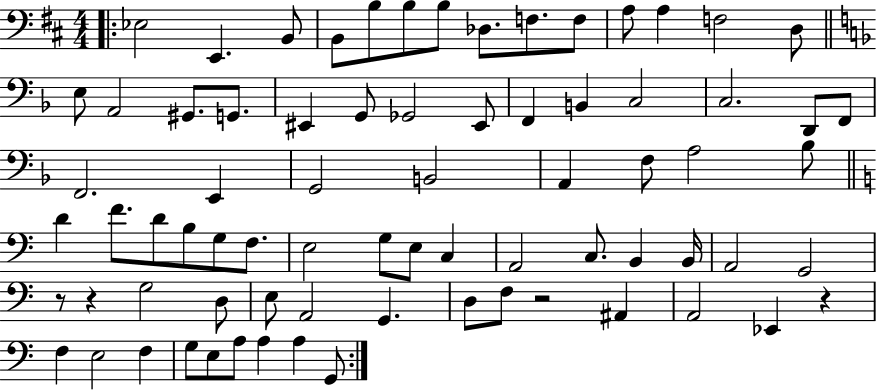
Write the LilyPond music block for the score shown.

{
  \clef bass
  \numericTimeSignature
  \time 4/4
  \key d \major
  \repeat volta 2 { \bar ".|:" ees2 e,4. b,8 | b,8 b8 b8 b8 des8. f8. f8 | a8 a4 f2 d8 | \bar "||" \break \key f \major e8 a,2 gis,8. g,8. | eis,4 g,8 ges,2 eis,8 | f,4 b,4 c2 | c2. d,8 f,8 | \break f,2. e,4 | g,2 b,2 | a,4 f8 a2 bes8 | \bar "||" \break \key c \major d'4 f'8. d'8 b8 g8 f8. | e2 g8 e8 c4 | a,2 c8. b,4 b,16 | a,2 g,2 | \break r8 r4 g2 d8 | e8 a,2 g,4. | d8 f8 r2 ais,4 | a,2 ees,4 r4 | \break f4 e2 f4 | g8 e8 a8 a4 a4 g,8 | }
}